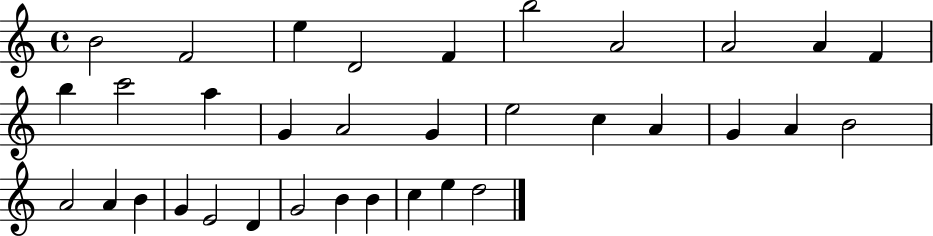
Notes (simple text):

B4/h F4/h E5/q D4/h F4/q B5/h A4/h A4/h A4/q F4/q B5/q C6/h A5/q G4/q A4/h G4/q E5/h C5/q A4/q G4/q A4/q B4/h A4/h A4/q B4/q G4/q E4/h D4/q G4/h B4/q B4/q C5/q E5/q D5/h